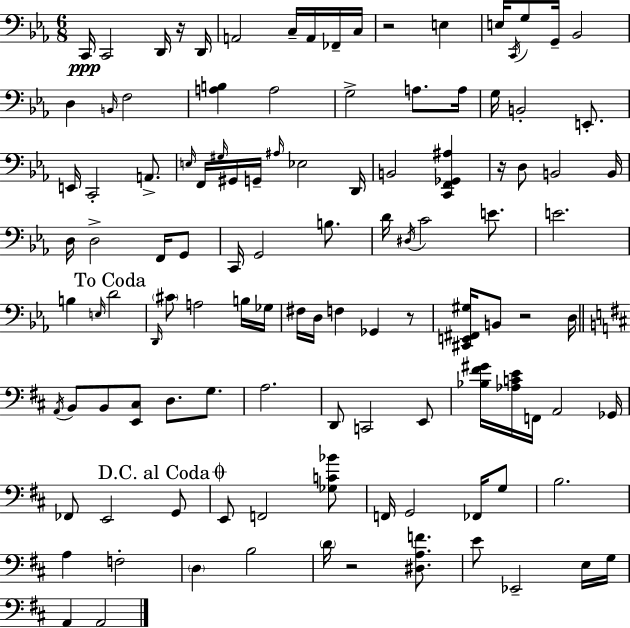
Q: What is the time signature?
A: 6/8